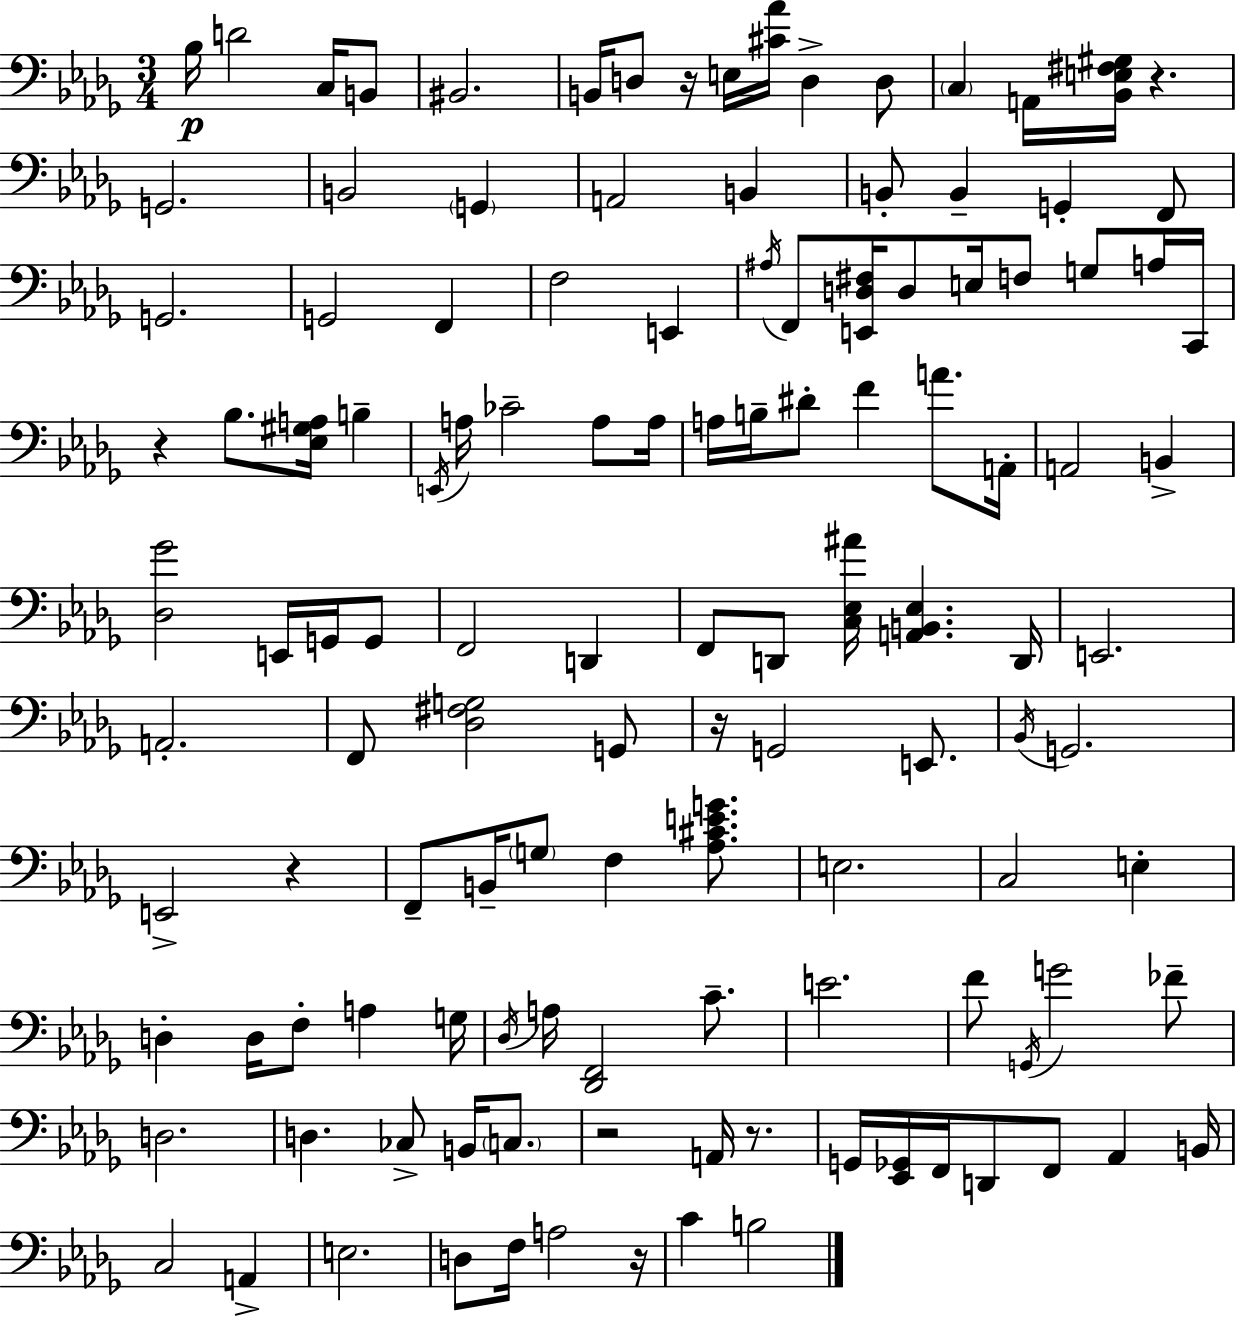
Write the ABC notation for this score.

X:1
T:
M:3/4
L:1/8
K:Bbm clef=bass
!p!B,/2 =D4 C,/2 =B,, | ^B,,6 | =B,,/2 =D, z/2 =E,/2 [^CA]/2 !accent!=D,2 =D, | C,2 =A,,/2 [B,,=E,^F,^G,]/2 z3 |
=G,,6 | =B,,4 =G,,2 | =A,,4 =B,,2 | .=B,, !tenuto!=B,,2 .=G,,2 F,, |
=G,,6 | =G,,4 F,,2 | F,4 =E,,2 | {/^A,/2} F,, [=E,,=D,^F,]/2 =D, =E,/2 =F, =G, =A,/2 C,,/2 |
z2 B,3/2 [E,^G,=A,]/2 !tenuto!=B,2 | {/=E,,/2} =A,/2 !tenuto!_C4 =A, =A,/2 | =A,/2 !tenuto!=B,/2 .^D F2 =A3/2 .=A,,/2 | =A,,4 !accent!=B,,2 |
[D,G]4 =E,,/2 =G,,/2 =G,, | F,,4 =D,,2 | F,, =D,, [C,E,^A]/2 [=A,,=B,,E,]3 =D,,/2 | =E,,6 |
.=A,,6 | F,, [D,^F,=G,]4 =G,, | z/2 =G,,4 =E,,3/2 | {/B,,/2} =G,,6 |
!accent!=E,,4 z2 | !tenuto!F,, !tenuto!=B,,/2 =G, F,2 [A,^C=E=G]3/2 | =E,6 | C,4 .=E,2 |
.=D,2 =D,/2 .F, =A,2 =G,/2 | {/D,/2} =A,/2 [D,,F,,]4 !tenuto!C3/2 | =E6 | F {/=G,,/2} =G4 !tenuto!_F |
=D,6 | =D,3 !accent!_C, =B,,/2 =C,3/2 | z4 =A,,/2 z3/2 | =G,,/2 [E,,_G,,]/2 F,,/2 =D,, F,, A,,2 =B,,/2 |
C,4 !accent!=A,,2 | =E,6 | =D, F,/2 =A,4 z/2 | C2 =B,4 |]